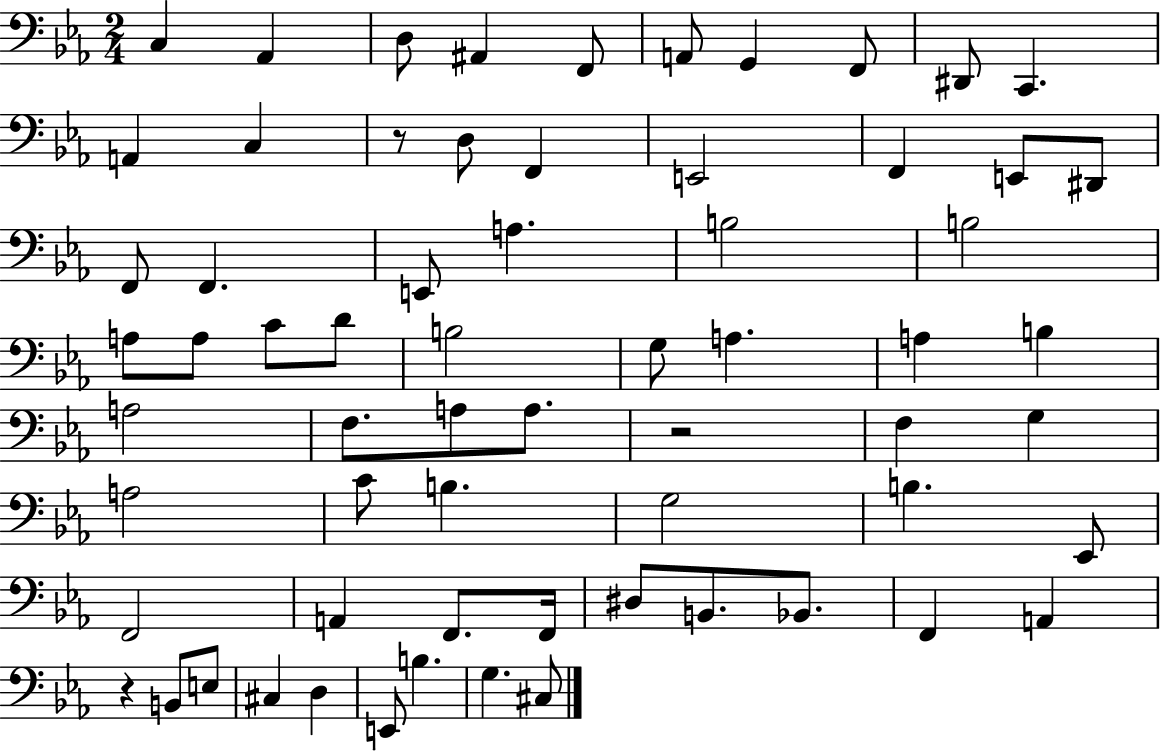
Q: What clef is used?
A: bass